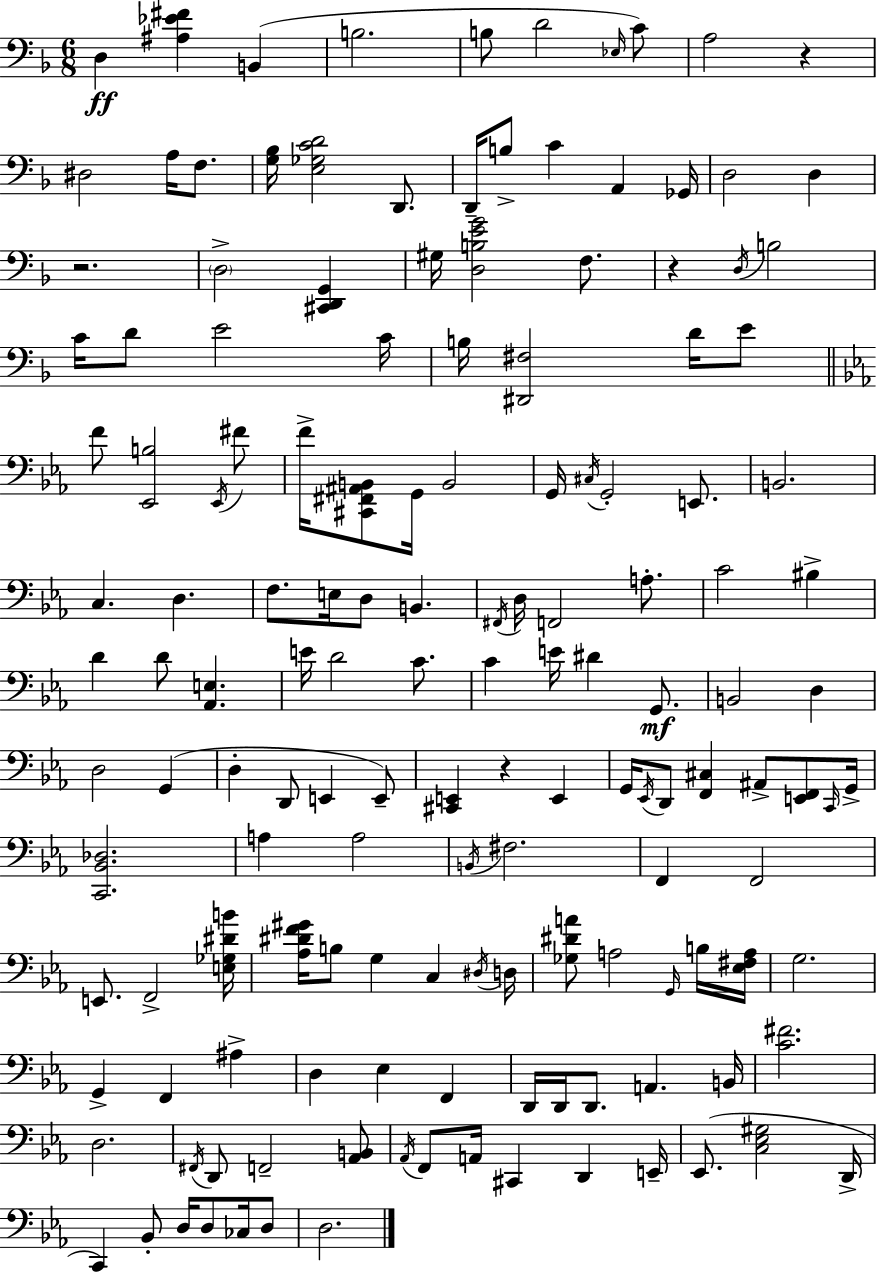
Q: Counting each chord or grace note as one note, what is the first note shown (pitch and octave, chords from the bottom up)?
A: D3